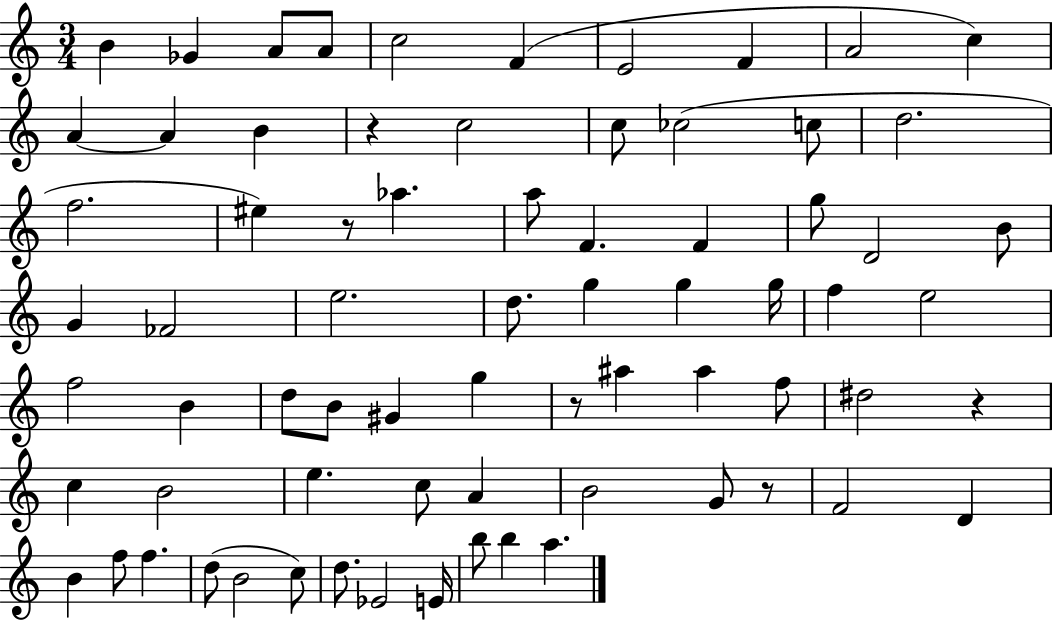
B4/q Gb4/q A4/e A4/e C5/h F4/q E4/h F4/q A4/h C5/q A4/q A4/q B4/q R/q C5/h C5/e Cb5/h C5/e D5/h. F5/h. E#5/q R/e Ab5/q. A5/e F4/q. F4/q G5/e D4/h B4/e G4/q Fb4/h E5/h. D5/e. G5/q G5/q G5/s F5/q E5/h F5/h B4/q D5/e B4/e G#4/q G5/q R/e A#5/q A#5/q F5/e D#5/h R/q C5/q B4/h E5/q. C5/e A4/q B4/h G4/e R/e F4/h D4/q B4/q F5/e F5/q. D5/e B4/h C5/e D5/e. Eb4/h E4/s B5/e B5/q A5/q.